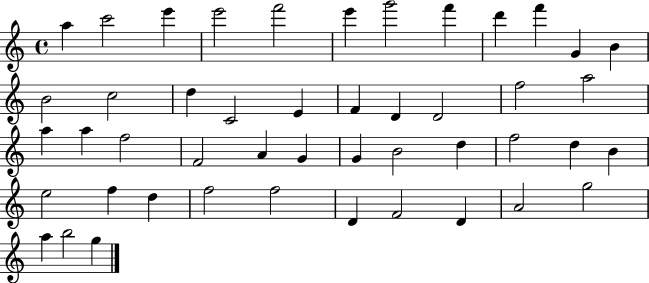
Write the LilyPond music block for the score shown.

{
  \clef treble
  \time 4/4
  \defaultTimeSignature
  \key c \major
  a''4 c'''2 e'''4 | e'''2 f'''2 | e'''4 g'''2 f'''4 | d'''4 f'''4 g'4 b'4 | \break b'2 c''2 | d''4 c'2 e'4 | f'4 d'4 d'2 | f''2 a''2 | \break a''4 a''4 f''2 | f'2 a'4 g'4 | g'4 b'2 d''4 | f''2 d''4 b'4 | \break e''2 f''4 d''4 | f''2 f''2 | d'4 f'2 d'4 | a'2 g''2 | \break a''4 b''2 g''4 | \bar "|."
}